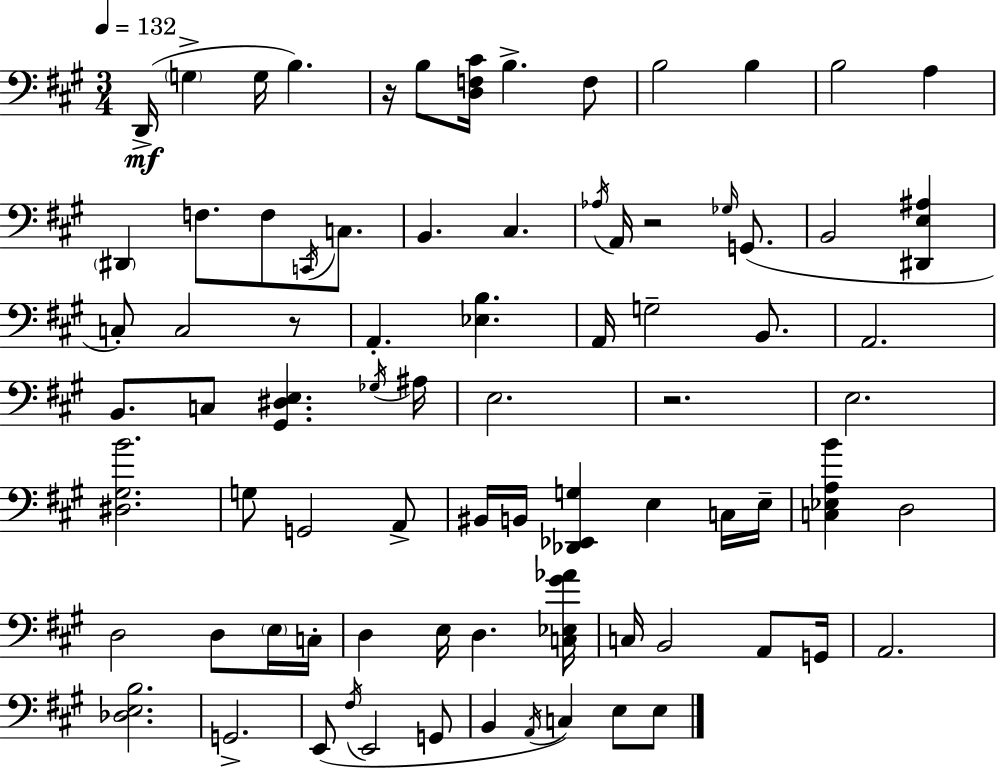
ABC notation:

X:1
T:
M:3/4
L:1/8
Q:1/4=132
K:A clef=bass
(!mf!!accent!D,,/2 !accent!=G,2 =G,/2 B,3) | z/2 B, [D,=F,C]/2 !accent!B,3 =F, | B,4 B,2 | B,4 A,2 |
^D,,2 =F,3/2 =F, {/=C,,/2} =C,3/2 | B,,3 C,3 | {/_A,/2} =A,,/2 z4 {_G,/2} (=G,,3/2 | B,,4 [^D,,E,^A,]2 |
.=C,) =C,4 z | .A,,3 [_E,B,]3 | A,,/2 !tenuto!=G,4 B,,3/2 | A,,6 |
B,,3/2 =C, [G,,^D,E,]3 {/_G,/2} ^A,/2 | E,6 | z6 | E,6 |
[^D,G,B]6 | =G, =G,,4 !accent!A,, | ^B,,/2 =B,,/2 [_D,,_E,,=G,]2 =E,2 =C,/2 !tenuto!=E,/2 | [=C,_E,A,B]2 D,4 |
D,4 D, E,/2 .=C,/2 | D,2 E,/2 D,3 [=C,_E,G_A]/2 | =C,/2 B,,4 A,, =G,,/2 | A,,6 |
[_D,E,B,]6 | !accent!=G,,6 | (E,, {/F,/2} E,,4 =G,, | B,,2 {/A,,/2} =C,2) E, E, |]